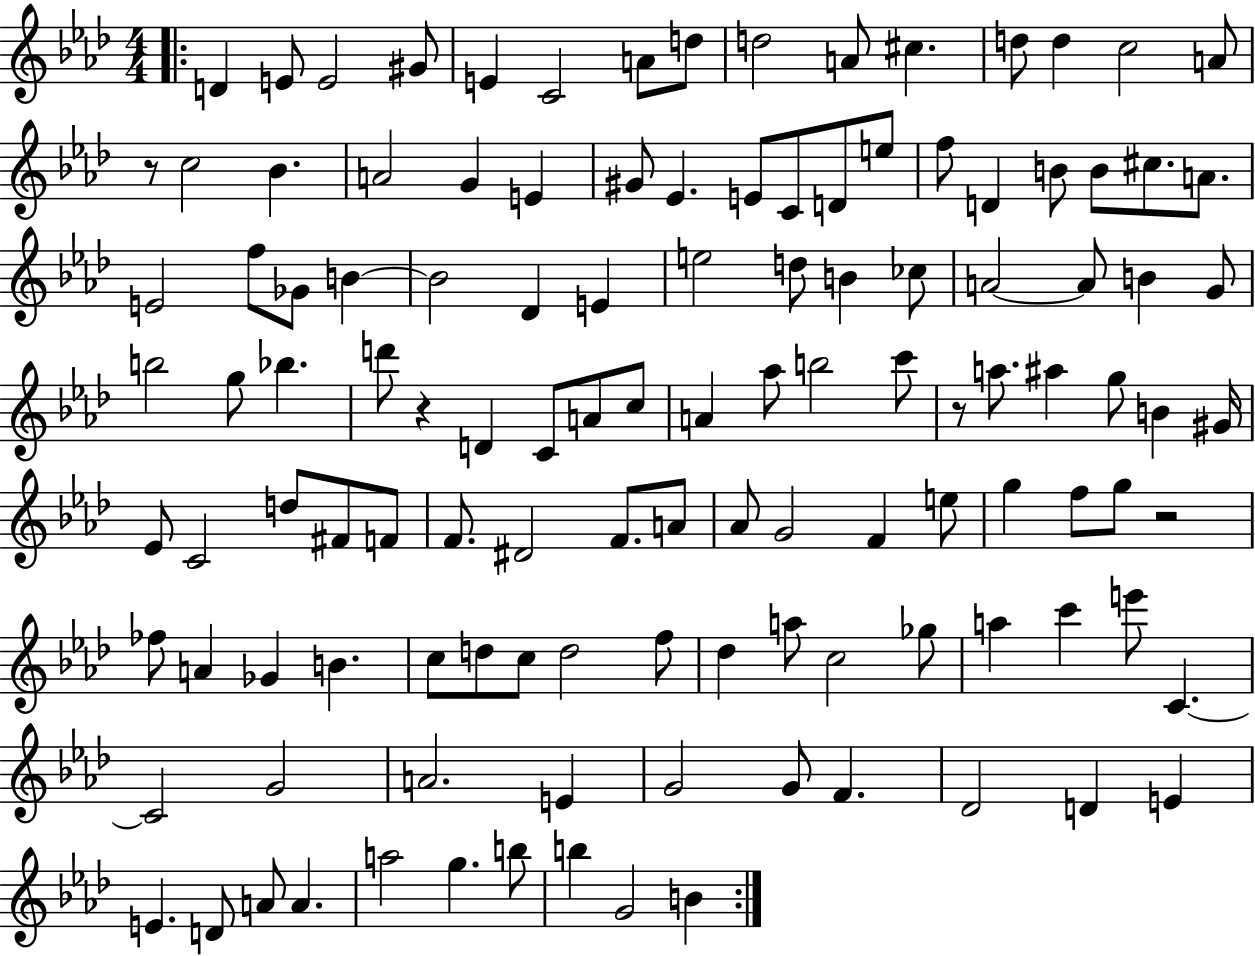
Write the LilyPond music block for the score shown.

{
  \clef treble
  \numericTimeSignature
  \time 4/4
  \key aes \major
  \repeat volta 2 { \bar ".|:" d'4 e'8 e'2 gis'8 | e'4 c'2 a'8 d''8 | d''2 a'8 cis''4. | d''8 d''4 c''2 a'8 | \break r8 c''2 bes'4. | a'2 g'4 e'4 | gis'8 ees'4. e'8 c'8 d'8 e''8 | f''8 d'4 b'8 b'8 cis''8. a'8. | \break e'2 f''8 ges'8 b'4~ | b'2 des'4 e'4 | e''2 d''8 b'4 ces''8 | a'2~ a'8 b'4 g'8 | \break b''2 g''8 bes''4. | d'''8 r4 d'4 c'8 a'8 c''8 | a'4 aes''8 b''2 c'''8 | r8 a''8. ais''4 g''8 b'4 gis'16 | \break ees'8 c'2 d''8 fis'8 f'8 | f'8. dis'2 f'8. a'8 | aes'8 g'2 f'4 e''8 | g''4 f''8 g''8 r2 | \break fes''8 a'4 ges'4 b'4. | c''8 d''8 c''8 d''2 f''8 | des''4 a''8 c''2 ges''8 | a''4 c'''4 e'''8 c'4.~ | \break c'2 g'2 | a'2. e'4 | g'2 g'8 f'4. | des'2 d'4 e'4 | \break e'4. d'8 a'8 a'4. | a''2 g''4. b''8 | b''4 g'2 b'4 | }
}